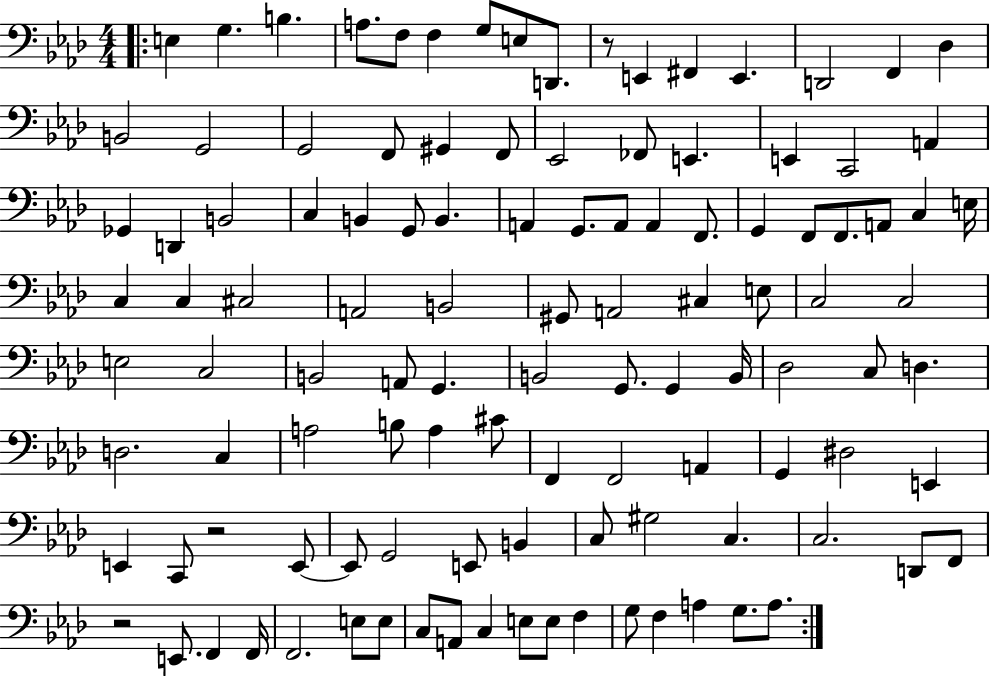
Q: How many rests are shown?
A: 3